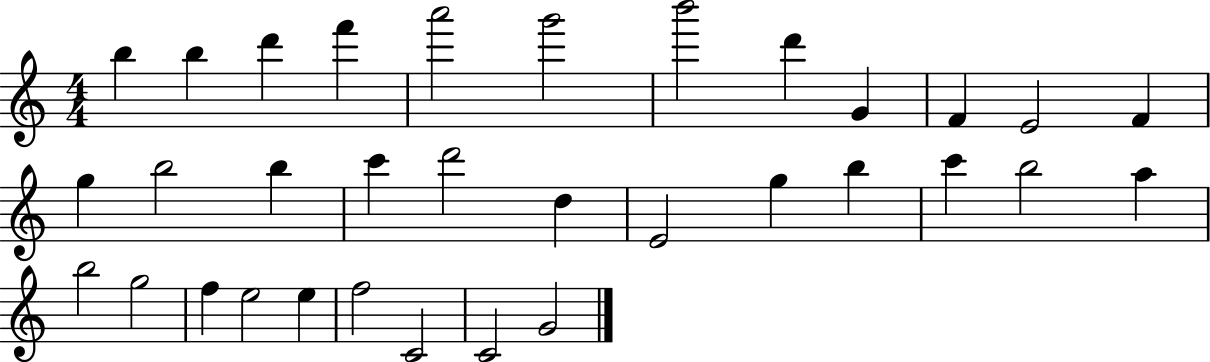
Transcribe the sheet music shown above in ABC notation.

X:1
T:
M:4/4
L:1/8
K:C
b2 b2 d'2 f'2 | a'4 g'4 | b'4 d'2 G2 | F2 E4 F2 |
g2 b4 b2 | c'2 d'4 d2 | E4 g2 b2 | c'2 b4 a2 |
b4 g4 | f2 e4 e2 | f4 C4 | C4 G4 |]